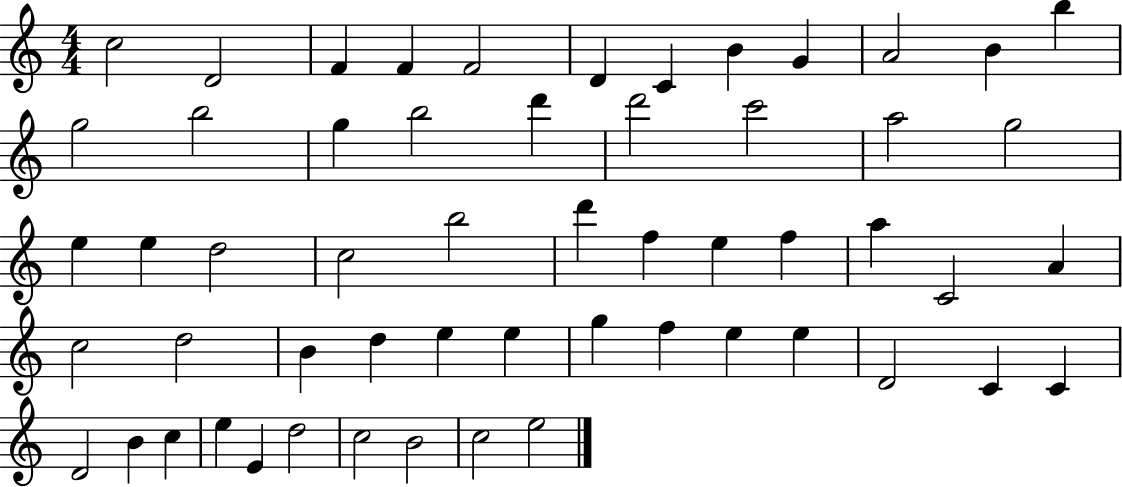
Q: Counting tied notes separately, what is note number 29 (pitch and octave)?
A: E5